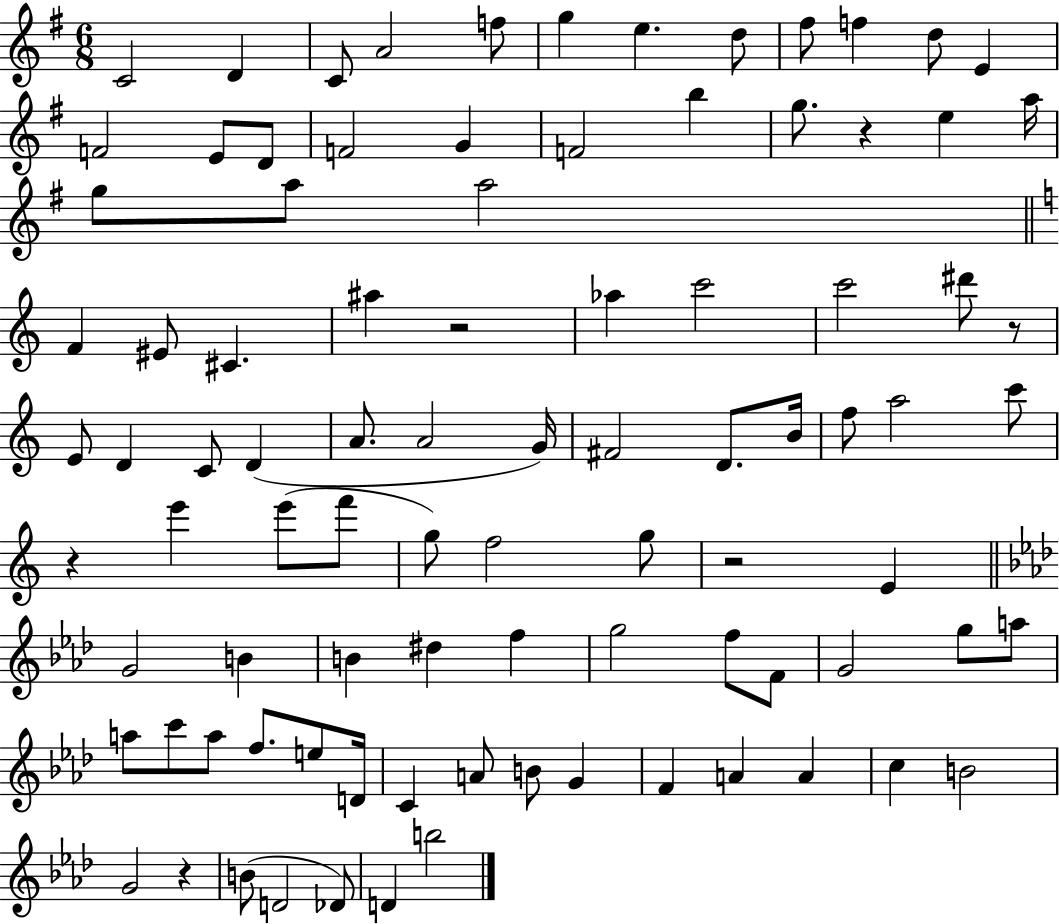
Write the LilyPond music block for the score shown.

{
  \clef treble
  \numericTimeSignature
  \time 6/8
  \key g \major
  c'2 d'4 | c'8 a'2 f''8 | g''4 e''4. d''8 | fis''8 f''4 d''8 e'4 | \break f'2 e'8 d'8 | f'2 g'4 | f'2 b''4 | g''8. r4 e''4 a''16 | \break g''8 a''8 a''2 | \bar "||" \break \key a \minor f'4 eis'8 cis'4. | ais''4 r2 | aes''4 c'''2 | c'''2 dis'''8 r8 | \break e'8 d'4 c'8 d'4( | a'8. a'2 g'16) | fis'2 d'8. b'16 | f''8 a''2 c'''8 | \break r4 e'''4 e'''8( f'''8 | g''8) f''2 g''8 | r2 e'4 | \bar "||" \break \key aes \major g'2 b'4 | b'4 dis''4 f''4 | g''2 f''8 f'8 | g'2 g''8 a''8 | \break a''8 c'''8 a''8 f''8. e''8 d'16 | c'4 a'8 b'8 g'4 | f'4 a'4 a'4 | c''4 b'2 | \break g'2 r4 | b'8( d'2 des'8) | d'4 b''2 | \bar "|."
}